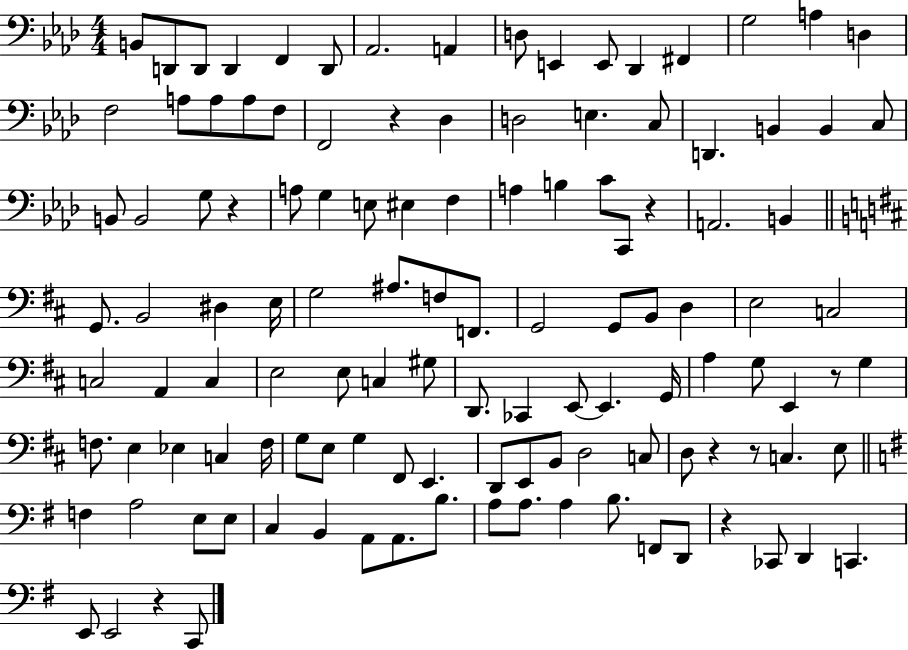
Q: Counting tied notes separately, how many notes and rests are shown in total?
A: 121